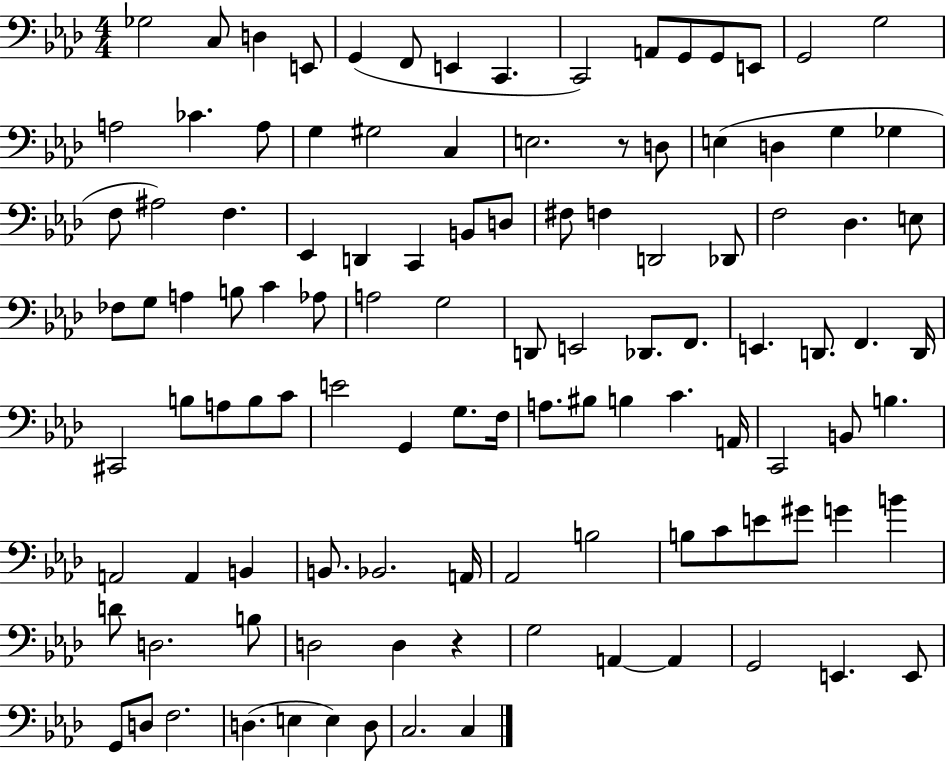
X:1
T:
M:4/4
L:1/8
K:Ab clef=bass
_G,4 C, =D,2 =E,, | (G,,2 F,, =E,,2 C,,3 | C,,4) =A,, G,, G,, =E,, | G,,4 G,4 |
=A,4 _C3 =A, | G,2 ^G,4 C,2 | =E,6 z =D, | (=E,2 =D,2 G,2 _G,2 |
F, ^A,4) F,3 | E,,2 =D,,2 C,,2 =B,, =D, | ^F, =F,2 =D,,4 _D,, | F,4 D,3 =E, |
_F, G, =A,2 =B, C2 _A, | =A,4 G,4 | =D,, =E,,4 _D,,3/2 F,,3/2 | =E,,3 =D,,3/2 F,,3 =D,,/2 |
^C,,4 =B, =A, =B, =C | =E4 G,,2 G,3/2 F,/2 | =A,3/2 ^B, =B,2 C3 =A,,/2 | C,,4 =B,, =B,3 |
=A,,4 =A,,2 =B,,2 | =B,,3/2 _B,,6 =A,,/2 | A,,4 =B,4 | =B, C =E ^G =G2 =B2 |
=D =D,6 =B, | =D,4 =D,2 z2 | G,4 =A,,2- =A,,2 | G,,4 =E,,3 =E,, |
G,, =D, F,6 | (=D,3 =E,2 =E,2) =D, | C,6 C,2 |]